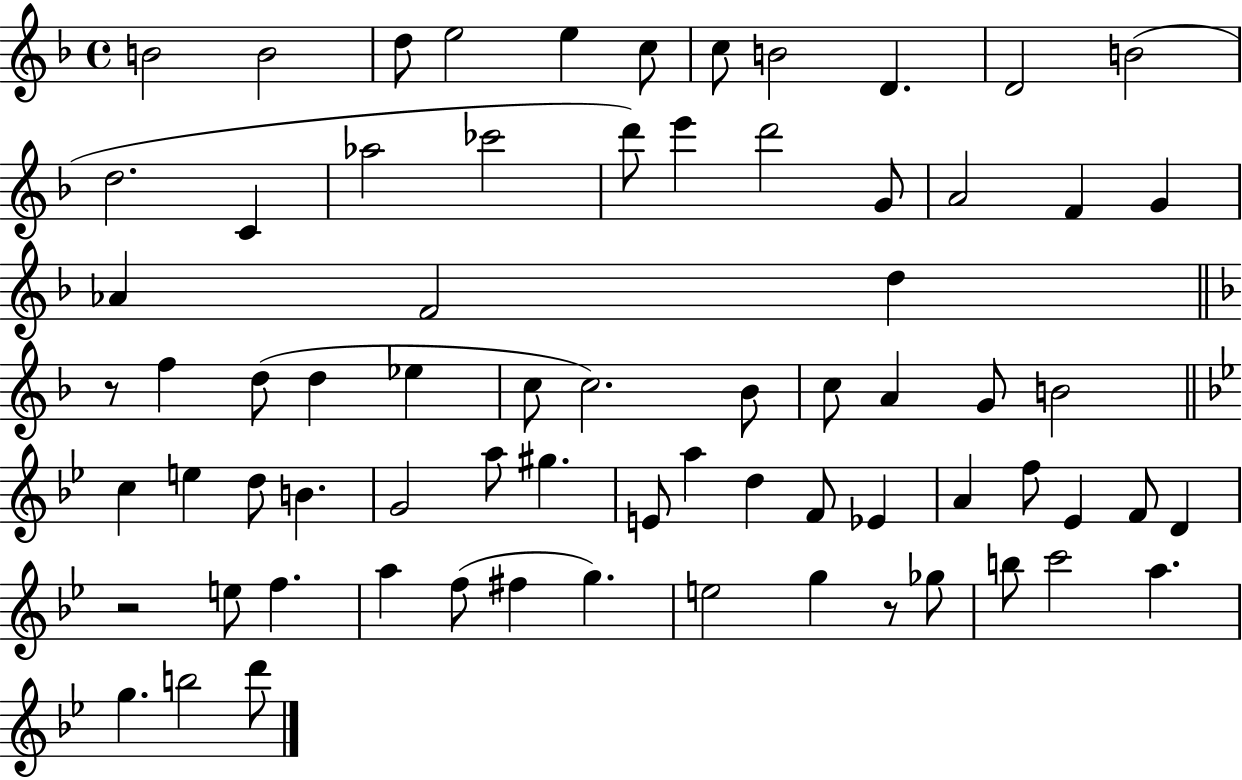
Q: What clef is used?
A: treble